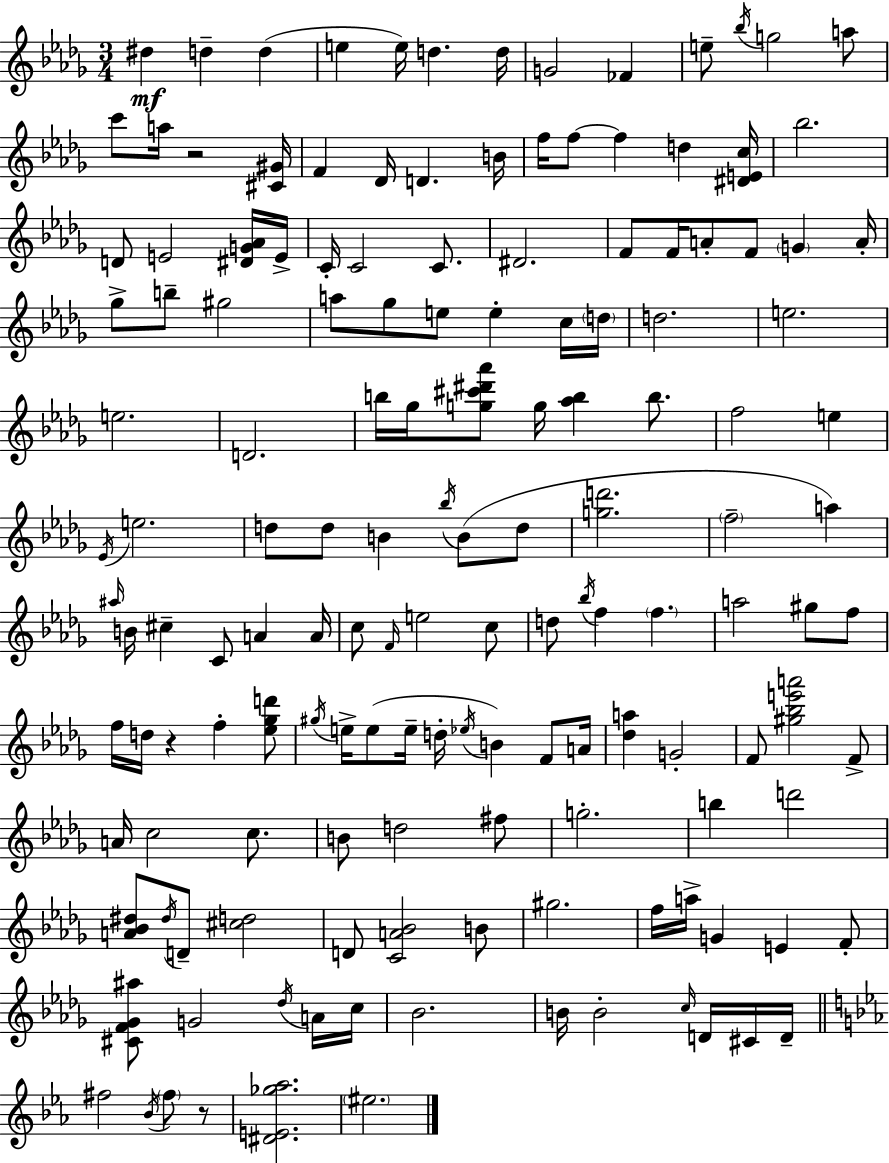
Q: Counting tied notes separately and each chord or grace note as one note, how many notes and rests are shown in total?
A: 149